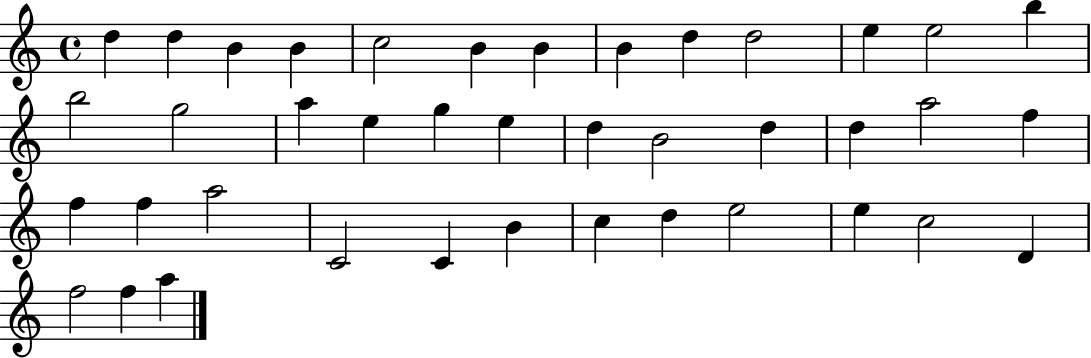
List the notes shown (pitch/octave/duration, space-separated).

D5/q D5/q B4/q B4/q C5/h B4/q B4/q B4/q D5/q D5/h E5/q E5/h B5/q B5/h G5/h A5/q E5/q G5/q E5/q D5/q B4/h D5/q D5/q A5/h F5/q F5/q F5/q A5/h C4/h C4/q B4/q C5/q D5/q E5/h E5/q C5/h D4/q F5/h F5/q A5/q